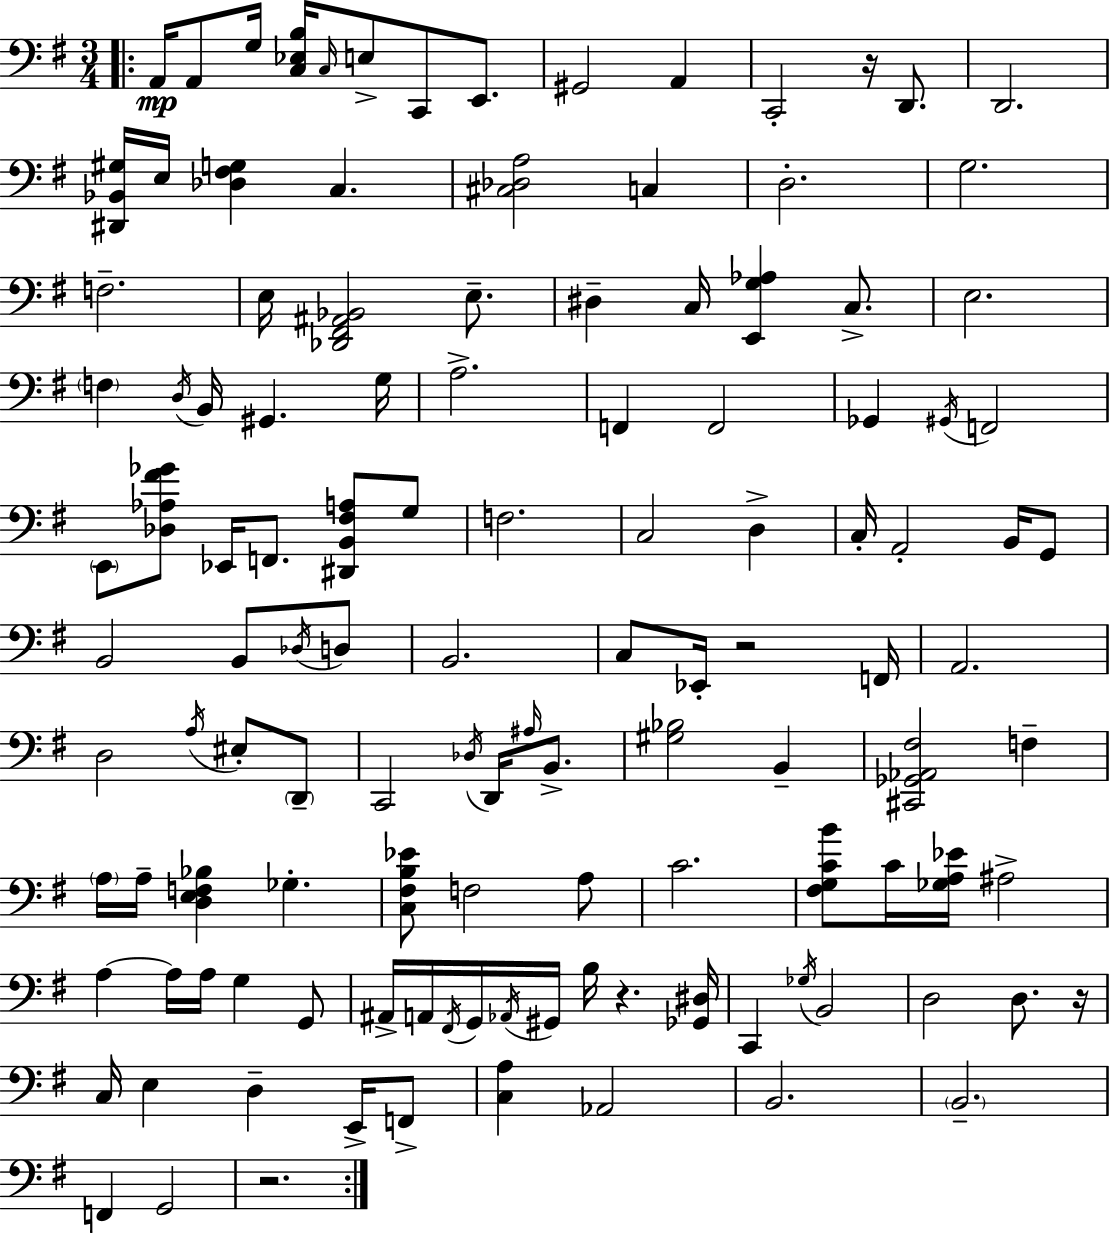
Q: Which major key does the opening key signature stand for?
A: G major